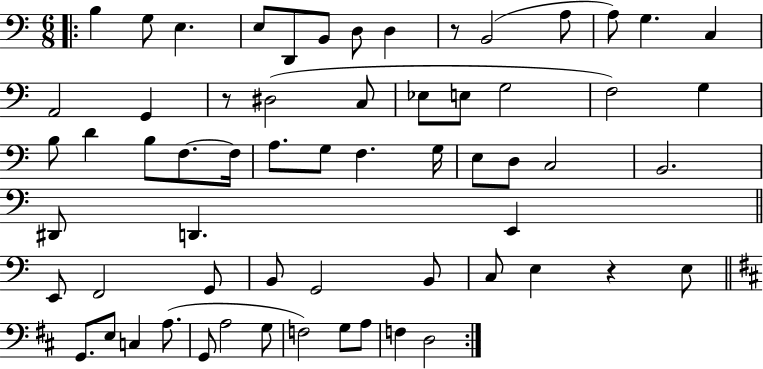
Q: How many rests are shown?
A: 3